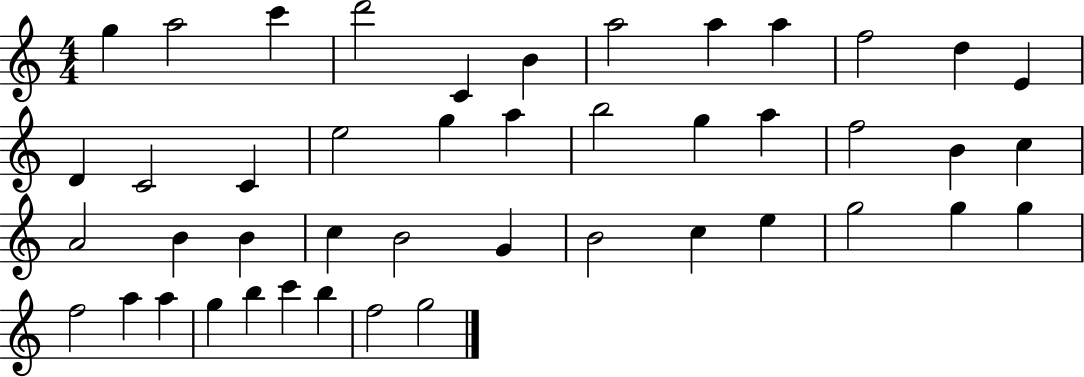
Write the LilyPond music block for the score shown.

{
  \clef treble
  \numericTimeSignature
  \time 4/4
  \key c \major
  g''4 a''2 c'''4 | d'''2 c'4 b'4 | a''2 a''4 a''4 | f''2 d''4 e'4 | \break d'4 c'2 c'4 | e''2 g''4 a''4 | b''2 g''4 a''4 | f''2 b'4 c''4 | \break a'2 b'4 b'4 | c''4 b'2 g'4 | b'2 c''4 e''4 | g''2 g''4 g''4 | \break f''2 a''4 a''4 | g''4 b''4 c'''4 b''4 | f''2 g''2 | \bar "|."
}